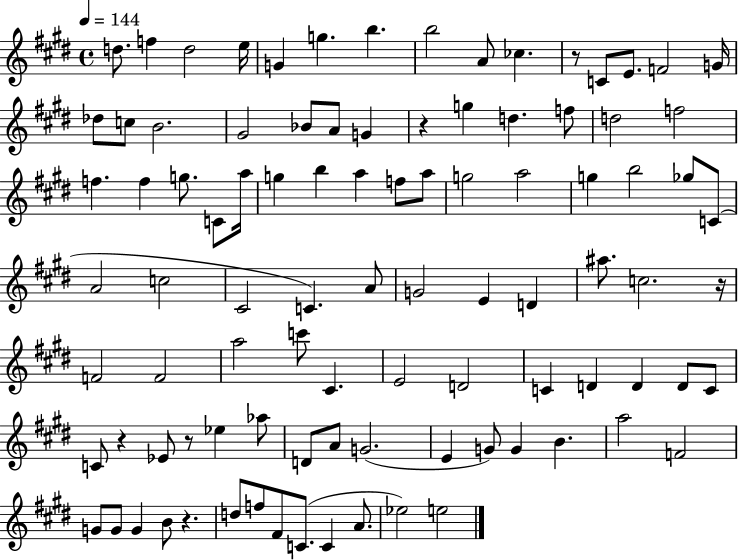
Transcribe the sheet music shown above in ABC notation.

X:1
T:
M:C
L:1/8
Q:1/4=144
K:E
=d3/2 =f2 =d4 e/2 | =G2 =g3 b3 | b4 A _c3 | z =C E3/2 =F4 =G/2 |
_d =c B6 | G4 _B A =G2 | z2 =g2 =d3 =f | =d4 =f4 |
=f3 =f2 =g3/2 =C a/2 | =g2 b2 a2 =f a | =g4 a4 | =g2 b4 _g (=C |
A4 =c4 | C4 =C3) A | =G4 E2 =D2 | ^a3/2 =c6 z/2 |
=F4 =F4 | a4 =c' ^C3 | E4 =D4 | =C2 =D2 =D2 =D =C |
=C z2 _E z _e2 _a | =D A (=G6 | E2 =G) =G2 B3 | a4 =F4 |
=G =G =G2 B z3 | =d =f ^F (=C3/2 =C2 A3/2 | _e4) =e4 |]